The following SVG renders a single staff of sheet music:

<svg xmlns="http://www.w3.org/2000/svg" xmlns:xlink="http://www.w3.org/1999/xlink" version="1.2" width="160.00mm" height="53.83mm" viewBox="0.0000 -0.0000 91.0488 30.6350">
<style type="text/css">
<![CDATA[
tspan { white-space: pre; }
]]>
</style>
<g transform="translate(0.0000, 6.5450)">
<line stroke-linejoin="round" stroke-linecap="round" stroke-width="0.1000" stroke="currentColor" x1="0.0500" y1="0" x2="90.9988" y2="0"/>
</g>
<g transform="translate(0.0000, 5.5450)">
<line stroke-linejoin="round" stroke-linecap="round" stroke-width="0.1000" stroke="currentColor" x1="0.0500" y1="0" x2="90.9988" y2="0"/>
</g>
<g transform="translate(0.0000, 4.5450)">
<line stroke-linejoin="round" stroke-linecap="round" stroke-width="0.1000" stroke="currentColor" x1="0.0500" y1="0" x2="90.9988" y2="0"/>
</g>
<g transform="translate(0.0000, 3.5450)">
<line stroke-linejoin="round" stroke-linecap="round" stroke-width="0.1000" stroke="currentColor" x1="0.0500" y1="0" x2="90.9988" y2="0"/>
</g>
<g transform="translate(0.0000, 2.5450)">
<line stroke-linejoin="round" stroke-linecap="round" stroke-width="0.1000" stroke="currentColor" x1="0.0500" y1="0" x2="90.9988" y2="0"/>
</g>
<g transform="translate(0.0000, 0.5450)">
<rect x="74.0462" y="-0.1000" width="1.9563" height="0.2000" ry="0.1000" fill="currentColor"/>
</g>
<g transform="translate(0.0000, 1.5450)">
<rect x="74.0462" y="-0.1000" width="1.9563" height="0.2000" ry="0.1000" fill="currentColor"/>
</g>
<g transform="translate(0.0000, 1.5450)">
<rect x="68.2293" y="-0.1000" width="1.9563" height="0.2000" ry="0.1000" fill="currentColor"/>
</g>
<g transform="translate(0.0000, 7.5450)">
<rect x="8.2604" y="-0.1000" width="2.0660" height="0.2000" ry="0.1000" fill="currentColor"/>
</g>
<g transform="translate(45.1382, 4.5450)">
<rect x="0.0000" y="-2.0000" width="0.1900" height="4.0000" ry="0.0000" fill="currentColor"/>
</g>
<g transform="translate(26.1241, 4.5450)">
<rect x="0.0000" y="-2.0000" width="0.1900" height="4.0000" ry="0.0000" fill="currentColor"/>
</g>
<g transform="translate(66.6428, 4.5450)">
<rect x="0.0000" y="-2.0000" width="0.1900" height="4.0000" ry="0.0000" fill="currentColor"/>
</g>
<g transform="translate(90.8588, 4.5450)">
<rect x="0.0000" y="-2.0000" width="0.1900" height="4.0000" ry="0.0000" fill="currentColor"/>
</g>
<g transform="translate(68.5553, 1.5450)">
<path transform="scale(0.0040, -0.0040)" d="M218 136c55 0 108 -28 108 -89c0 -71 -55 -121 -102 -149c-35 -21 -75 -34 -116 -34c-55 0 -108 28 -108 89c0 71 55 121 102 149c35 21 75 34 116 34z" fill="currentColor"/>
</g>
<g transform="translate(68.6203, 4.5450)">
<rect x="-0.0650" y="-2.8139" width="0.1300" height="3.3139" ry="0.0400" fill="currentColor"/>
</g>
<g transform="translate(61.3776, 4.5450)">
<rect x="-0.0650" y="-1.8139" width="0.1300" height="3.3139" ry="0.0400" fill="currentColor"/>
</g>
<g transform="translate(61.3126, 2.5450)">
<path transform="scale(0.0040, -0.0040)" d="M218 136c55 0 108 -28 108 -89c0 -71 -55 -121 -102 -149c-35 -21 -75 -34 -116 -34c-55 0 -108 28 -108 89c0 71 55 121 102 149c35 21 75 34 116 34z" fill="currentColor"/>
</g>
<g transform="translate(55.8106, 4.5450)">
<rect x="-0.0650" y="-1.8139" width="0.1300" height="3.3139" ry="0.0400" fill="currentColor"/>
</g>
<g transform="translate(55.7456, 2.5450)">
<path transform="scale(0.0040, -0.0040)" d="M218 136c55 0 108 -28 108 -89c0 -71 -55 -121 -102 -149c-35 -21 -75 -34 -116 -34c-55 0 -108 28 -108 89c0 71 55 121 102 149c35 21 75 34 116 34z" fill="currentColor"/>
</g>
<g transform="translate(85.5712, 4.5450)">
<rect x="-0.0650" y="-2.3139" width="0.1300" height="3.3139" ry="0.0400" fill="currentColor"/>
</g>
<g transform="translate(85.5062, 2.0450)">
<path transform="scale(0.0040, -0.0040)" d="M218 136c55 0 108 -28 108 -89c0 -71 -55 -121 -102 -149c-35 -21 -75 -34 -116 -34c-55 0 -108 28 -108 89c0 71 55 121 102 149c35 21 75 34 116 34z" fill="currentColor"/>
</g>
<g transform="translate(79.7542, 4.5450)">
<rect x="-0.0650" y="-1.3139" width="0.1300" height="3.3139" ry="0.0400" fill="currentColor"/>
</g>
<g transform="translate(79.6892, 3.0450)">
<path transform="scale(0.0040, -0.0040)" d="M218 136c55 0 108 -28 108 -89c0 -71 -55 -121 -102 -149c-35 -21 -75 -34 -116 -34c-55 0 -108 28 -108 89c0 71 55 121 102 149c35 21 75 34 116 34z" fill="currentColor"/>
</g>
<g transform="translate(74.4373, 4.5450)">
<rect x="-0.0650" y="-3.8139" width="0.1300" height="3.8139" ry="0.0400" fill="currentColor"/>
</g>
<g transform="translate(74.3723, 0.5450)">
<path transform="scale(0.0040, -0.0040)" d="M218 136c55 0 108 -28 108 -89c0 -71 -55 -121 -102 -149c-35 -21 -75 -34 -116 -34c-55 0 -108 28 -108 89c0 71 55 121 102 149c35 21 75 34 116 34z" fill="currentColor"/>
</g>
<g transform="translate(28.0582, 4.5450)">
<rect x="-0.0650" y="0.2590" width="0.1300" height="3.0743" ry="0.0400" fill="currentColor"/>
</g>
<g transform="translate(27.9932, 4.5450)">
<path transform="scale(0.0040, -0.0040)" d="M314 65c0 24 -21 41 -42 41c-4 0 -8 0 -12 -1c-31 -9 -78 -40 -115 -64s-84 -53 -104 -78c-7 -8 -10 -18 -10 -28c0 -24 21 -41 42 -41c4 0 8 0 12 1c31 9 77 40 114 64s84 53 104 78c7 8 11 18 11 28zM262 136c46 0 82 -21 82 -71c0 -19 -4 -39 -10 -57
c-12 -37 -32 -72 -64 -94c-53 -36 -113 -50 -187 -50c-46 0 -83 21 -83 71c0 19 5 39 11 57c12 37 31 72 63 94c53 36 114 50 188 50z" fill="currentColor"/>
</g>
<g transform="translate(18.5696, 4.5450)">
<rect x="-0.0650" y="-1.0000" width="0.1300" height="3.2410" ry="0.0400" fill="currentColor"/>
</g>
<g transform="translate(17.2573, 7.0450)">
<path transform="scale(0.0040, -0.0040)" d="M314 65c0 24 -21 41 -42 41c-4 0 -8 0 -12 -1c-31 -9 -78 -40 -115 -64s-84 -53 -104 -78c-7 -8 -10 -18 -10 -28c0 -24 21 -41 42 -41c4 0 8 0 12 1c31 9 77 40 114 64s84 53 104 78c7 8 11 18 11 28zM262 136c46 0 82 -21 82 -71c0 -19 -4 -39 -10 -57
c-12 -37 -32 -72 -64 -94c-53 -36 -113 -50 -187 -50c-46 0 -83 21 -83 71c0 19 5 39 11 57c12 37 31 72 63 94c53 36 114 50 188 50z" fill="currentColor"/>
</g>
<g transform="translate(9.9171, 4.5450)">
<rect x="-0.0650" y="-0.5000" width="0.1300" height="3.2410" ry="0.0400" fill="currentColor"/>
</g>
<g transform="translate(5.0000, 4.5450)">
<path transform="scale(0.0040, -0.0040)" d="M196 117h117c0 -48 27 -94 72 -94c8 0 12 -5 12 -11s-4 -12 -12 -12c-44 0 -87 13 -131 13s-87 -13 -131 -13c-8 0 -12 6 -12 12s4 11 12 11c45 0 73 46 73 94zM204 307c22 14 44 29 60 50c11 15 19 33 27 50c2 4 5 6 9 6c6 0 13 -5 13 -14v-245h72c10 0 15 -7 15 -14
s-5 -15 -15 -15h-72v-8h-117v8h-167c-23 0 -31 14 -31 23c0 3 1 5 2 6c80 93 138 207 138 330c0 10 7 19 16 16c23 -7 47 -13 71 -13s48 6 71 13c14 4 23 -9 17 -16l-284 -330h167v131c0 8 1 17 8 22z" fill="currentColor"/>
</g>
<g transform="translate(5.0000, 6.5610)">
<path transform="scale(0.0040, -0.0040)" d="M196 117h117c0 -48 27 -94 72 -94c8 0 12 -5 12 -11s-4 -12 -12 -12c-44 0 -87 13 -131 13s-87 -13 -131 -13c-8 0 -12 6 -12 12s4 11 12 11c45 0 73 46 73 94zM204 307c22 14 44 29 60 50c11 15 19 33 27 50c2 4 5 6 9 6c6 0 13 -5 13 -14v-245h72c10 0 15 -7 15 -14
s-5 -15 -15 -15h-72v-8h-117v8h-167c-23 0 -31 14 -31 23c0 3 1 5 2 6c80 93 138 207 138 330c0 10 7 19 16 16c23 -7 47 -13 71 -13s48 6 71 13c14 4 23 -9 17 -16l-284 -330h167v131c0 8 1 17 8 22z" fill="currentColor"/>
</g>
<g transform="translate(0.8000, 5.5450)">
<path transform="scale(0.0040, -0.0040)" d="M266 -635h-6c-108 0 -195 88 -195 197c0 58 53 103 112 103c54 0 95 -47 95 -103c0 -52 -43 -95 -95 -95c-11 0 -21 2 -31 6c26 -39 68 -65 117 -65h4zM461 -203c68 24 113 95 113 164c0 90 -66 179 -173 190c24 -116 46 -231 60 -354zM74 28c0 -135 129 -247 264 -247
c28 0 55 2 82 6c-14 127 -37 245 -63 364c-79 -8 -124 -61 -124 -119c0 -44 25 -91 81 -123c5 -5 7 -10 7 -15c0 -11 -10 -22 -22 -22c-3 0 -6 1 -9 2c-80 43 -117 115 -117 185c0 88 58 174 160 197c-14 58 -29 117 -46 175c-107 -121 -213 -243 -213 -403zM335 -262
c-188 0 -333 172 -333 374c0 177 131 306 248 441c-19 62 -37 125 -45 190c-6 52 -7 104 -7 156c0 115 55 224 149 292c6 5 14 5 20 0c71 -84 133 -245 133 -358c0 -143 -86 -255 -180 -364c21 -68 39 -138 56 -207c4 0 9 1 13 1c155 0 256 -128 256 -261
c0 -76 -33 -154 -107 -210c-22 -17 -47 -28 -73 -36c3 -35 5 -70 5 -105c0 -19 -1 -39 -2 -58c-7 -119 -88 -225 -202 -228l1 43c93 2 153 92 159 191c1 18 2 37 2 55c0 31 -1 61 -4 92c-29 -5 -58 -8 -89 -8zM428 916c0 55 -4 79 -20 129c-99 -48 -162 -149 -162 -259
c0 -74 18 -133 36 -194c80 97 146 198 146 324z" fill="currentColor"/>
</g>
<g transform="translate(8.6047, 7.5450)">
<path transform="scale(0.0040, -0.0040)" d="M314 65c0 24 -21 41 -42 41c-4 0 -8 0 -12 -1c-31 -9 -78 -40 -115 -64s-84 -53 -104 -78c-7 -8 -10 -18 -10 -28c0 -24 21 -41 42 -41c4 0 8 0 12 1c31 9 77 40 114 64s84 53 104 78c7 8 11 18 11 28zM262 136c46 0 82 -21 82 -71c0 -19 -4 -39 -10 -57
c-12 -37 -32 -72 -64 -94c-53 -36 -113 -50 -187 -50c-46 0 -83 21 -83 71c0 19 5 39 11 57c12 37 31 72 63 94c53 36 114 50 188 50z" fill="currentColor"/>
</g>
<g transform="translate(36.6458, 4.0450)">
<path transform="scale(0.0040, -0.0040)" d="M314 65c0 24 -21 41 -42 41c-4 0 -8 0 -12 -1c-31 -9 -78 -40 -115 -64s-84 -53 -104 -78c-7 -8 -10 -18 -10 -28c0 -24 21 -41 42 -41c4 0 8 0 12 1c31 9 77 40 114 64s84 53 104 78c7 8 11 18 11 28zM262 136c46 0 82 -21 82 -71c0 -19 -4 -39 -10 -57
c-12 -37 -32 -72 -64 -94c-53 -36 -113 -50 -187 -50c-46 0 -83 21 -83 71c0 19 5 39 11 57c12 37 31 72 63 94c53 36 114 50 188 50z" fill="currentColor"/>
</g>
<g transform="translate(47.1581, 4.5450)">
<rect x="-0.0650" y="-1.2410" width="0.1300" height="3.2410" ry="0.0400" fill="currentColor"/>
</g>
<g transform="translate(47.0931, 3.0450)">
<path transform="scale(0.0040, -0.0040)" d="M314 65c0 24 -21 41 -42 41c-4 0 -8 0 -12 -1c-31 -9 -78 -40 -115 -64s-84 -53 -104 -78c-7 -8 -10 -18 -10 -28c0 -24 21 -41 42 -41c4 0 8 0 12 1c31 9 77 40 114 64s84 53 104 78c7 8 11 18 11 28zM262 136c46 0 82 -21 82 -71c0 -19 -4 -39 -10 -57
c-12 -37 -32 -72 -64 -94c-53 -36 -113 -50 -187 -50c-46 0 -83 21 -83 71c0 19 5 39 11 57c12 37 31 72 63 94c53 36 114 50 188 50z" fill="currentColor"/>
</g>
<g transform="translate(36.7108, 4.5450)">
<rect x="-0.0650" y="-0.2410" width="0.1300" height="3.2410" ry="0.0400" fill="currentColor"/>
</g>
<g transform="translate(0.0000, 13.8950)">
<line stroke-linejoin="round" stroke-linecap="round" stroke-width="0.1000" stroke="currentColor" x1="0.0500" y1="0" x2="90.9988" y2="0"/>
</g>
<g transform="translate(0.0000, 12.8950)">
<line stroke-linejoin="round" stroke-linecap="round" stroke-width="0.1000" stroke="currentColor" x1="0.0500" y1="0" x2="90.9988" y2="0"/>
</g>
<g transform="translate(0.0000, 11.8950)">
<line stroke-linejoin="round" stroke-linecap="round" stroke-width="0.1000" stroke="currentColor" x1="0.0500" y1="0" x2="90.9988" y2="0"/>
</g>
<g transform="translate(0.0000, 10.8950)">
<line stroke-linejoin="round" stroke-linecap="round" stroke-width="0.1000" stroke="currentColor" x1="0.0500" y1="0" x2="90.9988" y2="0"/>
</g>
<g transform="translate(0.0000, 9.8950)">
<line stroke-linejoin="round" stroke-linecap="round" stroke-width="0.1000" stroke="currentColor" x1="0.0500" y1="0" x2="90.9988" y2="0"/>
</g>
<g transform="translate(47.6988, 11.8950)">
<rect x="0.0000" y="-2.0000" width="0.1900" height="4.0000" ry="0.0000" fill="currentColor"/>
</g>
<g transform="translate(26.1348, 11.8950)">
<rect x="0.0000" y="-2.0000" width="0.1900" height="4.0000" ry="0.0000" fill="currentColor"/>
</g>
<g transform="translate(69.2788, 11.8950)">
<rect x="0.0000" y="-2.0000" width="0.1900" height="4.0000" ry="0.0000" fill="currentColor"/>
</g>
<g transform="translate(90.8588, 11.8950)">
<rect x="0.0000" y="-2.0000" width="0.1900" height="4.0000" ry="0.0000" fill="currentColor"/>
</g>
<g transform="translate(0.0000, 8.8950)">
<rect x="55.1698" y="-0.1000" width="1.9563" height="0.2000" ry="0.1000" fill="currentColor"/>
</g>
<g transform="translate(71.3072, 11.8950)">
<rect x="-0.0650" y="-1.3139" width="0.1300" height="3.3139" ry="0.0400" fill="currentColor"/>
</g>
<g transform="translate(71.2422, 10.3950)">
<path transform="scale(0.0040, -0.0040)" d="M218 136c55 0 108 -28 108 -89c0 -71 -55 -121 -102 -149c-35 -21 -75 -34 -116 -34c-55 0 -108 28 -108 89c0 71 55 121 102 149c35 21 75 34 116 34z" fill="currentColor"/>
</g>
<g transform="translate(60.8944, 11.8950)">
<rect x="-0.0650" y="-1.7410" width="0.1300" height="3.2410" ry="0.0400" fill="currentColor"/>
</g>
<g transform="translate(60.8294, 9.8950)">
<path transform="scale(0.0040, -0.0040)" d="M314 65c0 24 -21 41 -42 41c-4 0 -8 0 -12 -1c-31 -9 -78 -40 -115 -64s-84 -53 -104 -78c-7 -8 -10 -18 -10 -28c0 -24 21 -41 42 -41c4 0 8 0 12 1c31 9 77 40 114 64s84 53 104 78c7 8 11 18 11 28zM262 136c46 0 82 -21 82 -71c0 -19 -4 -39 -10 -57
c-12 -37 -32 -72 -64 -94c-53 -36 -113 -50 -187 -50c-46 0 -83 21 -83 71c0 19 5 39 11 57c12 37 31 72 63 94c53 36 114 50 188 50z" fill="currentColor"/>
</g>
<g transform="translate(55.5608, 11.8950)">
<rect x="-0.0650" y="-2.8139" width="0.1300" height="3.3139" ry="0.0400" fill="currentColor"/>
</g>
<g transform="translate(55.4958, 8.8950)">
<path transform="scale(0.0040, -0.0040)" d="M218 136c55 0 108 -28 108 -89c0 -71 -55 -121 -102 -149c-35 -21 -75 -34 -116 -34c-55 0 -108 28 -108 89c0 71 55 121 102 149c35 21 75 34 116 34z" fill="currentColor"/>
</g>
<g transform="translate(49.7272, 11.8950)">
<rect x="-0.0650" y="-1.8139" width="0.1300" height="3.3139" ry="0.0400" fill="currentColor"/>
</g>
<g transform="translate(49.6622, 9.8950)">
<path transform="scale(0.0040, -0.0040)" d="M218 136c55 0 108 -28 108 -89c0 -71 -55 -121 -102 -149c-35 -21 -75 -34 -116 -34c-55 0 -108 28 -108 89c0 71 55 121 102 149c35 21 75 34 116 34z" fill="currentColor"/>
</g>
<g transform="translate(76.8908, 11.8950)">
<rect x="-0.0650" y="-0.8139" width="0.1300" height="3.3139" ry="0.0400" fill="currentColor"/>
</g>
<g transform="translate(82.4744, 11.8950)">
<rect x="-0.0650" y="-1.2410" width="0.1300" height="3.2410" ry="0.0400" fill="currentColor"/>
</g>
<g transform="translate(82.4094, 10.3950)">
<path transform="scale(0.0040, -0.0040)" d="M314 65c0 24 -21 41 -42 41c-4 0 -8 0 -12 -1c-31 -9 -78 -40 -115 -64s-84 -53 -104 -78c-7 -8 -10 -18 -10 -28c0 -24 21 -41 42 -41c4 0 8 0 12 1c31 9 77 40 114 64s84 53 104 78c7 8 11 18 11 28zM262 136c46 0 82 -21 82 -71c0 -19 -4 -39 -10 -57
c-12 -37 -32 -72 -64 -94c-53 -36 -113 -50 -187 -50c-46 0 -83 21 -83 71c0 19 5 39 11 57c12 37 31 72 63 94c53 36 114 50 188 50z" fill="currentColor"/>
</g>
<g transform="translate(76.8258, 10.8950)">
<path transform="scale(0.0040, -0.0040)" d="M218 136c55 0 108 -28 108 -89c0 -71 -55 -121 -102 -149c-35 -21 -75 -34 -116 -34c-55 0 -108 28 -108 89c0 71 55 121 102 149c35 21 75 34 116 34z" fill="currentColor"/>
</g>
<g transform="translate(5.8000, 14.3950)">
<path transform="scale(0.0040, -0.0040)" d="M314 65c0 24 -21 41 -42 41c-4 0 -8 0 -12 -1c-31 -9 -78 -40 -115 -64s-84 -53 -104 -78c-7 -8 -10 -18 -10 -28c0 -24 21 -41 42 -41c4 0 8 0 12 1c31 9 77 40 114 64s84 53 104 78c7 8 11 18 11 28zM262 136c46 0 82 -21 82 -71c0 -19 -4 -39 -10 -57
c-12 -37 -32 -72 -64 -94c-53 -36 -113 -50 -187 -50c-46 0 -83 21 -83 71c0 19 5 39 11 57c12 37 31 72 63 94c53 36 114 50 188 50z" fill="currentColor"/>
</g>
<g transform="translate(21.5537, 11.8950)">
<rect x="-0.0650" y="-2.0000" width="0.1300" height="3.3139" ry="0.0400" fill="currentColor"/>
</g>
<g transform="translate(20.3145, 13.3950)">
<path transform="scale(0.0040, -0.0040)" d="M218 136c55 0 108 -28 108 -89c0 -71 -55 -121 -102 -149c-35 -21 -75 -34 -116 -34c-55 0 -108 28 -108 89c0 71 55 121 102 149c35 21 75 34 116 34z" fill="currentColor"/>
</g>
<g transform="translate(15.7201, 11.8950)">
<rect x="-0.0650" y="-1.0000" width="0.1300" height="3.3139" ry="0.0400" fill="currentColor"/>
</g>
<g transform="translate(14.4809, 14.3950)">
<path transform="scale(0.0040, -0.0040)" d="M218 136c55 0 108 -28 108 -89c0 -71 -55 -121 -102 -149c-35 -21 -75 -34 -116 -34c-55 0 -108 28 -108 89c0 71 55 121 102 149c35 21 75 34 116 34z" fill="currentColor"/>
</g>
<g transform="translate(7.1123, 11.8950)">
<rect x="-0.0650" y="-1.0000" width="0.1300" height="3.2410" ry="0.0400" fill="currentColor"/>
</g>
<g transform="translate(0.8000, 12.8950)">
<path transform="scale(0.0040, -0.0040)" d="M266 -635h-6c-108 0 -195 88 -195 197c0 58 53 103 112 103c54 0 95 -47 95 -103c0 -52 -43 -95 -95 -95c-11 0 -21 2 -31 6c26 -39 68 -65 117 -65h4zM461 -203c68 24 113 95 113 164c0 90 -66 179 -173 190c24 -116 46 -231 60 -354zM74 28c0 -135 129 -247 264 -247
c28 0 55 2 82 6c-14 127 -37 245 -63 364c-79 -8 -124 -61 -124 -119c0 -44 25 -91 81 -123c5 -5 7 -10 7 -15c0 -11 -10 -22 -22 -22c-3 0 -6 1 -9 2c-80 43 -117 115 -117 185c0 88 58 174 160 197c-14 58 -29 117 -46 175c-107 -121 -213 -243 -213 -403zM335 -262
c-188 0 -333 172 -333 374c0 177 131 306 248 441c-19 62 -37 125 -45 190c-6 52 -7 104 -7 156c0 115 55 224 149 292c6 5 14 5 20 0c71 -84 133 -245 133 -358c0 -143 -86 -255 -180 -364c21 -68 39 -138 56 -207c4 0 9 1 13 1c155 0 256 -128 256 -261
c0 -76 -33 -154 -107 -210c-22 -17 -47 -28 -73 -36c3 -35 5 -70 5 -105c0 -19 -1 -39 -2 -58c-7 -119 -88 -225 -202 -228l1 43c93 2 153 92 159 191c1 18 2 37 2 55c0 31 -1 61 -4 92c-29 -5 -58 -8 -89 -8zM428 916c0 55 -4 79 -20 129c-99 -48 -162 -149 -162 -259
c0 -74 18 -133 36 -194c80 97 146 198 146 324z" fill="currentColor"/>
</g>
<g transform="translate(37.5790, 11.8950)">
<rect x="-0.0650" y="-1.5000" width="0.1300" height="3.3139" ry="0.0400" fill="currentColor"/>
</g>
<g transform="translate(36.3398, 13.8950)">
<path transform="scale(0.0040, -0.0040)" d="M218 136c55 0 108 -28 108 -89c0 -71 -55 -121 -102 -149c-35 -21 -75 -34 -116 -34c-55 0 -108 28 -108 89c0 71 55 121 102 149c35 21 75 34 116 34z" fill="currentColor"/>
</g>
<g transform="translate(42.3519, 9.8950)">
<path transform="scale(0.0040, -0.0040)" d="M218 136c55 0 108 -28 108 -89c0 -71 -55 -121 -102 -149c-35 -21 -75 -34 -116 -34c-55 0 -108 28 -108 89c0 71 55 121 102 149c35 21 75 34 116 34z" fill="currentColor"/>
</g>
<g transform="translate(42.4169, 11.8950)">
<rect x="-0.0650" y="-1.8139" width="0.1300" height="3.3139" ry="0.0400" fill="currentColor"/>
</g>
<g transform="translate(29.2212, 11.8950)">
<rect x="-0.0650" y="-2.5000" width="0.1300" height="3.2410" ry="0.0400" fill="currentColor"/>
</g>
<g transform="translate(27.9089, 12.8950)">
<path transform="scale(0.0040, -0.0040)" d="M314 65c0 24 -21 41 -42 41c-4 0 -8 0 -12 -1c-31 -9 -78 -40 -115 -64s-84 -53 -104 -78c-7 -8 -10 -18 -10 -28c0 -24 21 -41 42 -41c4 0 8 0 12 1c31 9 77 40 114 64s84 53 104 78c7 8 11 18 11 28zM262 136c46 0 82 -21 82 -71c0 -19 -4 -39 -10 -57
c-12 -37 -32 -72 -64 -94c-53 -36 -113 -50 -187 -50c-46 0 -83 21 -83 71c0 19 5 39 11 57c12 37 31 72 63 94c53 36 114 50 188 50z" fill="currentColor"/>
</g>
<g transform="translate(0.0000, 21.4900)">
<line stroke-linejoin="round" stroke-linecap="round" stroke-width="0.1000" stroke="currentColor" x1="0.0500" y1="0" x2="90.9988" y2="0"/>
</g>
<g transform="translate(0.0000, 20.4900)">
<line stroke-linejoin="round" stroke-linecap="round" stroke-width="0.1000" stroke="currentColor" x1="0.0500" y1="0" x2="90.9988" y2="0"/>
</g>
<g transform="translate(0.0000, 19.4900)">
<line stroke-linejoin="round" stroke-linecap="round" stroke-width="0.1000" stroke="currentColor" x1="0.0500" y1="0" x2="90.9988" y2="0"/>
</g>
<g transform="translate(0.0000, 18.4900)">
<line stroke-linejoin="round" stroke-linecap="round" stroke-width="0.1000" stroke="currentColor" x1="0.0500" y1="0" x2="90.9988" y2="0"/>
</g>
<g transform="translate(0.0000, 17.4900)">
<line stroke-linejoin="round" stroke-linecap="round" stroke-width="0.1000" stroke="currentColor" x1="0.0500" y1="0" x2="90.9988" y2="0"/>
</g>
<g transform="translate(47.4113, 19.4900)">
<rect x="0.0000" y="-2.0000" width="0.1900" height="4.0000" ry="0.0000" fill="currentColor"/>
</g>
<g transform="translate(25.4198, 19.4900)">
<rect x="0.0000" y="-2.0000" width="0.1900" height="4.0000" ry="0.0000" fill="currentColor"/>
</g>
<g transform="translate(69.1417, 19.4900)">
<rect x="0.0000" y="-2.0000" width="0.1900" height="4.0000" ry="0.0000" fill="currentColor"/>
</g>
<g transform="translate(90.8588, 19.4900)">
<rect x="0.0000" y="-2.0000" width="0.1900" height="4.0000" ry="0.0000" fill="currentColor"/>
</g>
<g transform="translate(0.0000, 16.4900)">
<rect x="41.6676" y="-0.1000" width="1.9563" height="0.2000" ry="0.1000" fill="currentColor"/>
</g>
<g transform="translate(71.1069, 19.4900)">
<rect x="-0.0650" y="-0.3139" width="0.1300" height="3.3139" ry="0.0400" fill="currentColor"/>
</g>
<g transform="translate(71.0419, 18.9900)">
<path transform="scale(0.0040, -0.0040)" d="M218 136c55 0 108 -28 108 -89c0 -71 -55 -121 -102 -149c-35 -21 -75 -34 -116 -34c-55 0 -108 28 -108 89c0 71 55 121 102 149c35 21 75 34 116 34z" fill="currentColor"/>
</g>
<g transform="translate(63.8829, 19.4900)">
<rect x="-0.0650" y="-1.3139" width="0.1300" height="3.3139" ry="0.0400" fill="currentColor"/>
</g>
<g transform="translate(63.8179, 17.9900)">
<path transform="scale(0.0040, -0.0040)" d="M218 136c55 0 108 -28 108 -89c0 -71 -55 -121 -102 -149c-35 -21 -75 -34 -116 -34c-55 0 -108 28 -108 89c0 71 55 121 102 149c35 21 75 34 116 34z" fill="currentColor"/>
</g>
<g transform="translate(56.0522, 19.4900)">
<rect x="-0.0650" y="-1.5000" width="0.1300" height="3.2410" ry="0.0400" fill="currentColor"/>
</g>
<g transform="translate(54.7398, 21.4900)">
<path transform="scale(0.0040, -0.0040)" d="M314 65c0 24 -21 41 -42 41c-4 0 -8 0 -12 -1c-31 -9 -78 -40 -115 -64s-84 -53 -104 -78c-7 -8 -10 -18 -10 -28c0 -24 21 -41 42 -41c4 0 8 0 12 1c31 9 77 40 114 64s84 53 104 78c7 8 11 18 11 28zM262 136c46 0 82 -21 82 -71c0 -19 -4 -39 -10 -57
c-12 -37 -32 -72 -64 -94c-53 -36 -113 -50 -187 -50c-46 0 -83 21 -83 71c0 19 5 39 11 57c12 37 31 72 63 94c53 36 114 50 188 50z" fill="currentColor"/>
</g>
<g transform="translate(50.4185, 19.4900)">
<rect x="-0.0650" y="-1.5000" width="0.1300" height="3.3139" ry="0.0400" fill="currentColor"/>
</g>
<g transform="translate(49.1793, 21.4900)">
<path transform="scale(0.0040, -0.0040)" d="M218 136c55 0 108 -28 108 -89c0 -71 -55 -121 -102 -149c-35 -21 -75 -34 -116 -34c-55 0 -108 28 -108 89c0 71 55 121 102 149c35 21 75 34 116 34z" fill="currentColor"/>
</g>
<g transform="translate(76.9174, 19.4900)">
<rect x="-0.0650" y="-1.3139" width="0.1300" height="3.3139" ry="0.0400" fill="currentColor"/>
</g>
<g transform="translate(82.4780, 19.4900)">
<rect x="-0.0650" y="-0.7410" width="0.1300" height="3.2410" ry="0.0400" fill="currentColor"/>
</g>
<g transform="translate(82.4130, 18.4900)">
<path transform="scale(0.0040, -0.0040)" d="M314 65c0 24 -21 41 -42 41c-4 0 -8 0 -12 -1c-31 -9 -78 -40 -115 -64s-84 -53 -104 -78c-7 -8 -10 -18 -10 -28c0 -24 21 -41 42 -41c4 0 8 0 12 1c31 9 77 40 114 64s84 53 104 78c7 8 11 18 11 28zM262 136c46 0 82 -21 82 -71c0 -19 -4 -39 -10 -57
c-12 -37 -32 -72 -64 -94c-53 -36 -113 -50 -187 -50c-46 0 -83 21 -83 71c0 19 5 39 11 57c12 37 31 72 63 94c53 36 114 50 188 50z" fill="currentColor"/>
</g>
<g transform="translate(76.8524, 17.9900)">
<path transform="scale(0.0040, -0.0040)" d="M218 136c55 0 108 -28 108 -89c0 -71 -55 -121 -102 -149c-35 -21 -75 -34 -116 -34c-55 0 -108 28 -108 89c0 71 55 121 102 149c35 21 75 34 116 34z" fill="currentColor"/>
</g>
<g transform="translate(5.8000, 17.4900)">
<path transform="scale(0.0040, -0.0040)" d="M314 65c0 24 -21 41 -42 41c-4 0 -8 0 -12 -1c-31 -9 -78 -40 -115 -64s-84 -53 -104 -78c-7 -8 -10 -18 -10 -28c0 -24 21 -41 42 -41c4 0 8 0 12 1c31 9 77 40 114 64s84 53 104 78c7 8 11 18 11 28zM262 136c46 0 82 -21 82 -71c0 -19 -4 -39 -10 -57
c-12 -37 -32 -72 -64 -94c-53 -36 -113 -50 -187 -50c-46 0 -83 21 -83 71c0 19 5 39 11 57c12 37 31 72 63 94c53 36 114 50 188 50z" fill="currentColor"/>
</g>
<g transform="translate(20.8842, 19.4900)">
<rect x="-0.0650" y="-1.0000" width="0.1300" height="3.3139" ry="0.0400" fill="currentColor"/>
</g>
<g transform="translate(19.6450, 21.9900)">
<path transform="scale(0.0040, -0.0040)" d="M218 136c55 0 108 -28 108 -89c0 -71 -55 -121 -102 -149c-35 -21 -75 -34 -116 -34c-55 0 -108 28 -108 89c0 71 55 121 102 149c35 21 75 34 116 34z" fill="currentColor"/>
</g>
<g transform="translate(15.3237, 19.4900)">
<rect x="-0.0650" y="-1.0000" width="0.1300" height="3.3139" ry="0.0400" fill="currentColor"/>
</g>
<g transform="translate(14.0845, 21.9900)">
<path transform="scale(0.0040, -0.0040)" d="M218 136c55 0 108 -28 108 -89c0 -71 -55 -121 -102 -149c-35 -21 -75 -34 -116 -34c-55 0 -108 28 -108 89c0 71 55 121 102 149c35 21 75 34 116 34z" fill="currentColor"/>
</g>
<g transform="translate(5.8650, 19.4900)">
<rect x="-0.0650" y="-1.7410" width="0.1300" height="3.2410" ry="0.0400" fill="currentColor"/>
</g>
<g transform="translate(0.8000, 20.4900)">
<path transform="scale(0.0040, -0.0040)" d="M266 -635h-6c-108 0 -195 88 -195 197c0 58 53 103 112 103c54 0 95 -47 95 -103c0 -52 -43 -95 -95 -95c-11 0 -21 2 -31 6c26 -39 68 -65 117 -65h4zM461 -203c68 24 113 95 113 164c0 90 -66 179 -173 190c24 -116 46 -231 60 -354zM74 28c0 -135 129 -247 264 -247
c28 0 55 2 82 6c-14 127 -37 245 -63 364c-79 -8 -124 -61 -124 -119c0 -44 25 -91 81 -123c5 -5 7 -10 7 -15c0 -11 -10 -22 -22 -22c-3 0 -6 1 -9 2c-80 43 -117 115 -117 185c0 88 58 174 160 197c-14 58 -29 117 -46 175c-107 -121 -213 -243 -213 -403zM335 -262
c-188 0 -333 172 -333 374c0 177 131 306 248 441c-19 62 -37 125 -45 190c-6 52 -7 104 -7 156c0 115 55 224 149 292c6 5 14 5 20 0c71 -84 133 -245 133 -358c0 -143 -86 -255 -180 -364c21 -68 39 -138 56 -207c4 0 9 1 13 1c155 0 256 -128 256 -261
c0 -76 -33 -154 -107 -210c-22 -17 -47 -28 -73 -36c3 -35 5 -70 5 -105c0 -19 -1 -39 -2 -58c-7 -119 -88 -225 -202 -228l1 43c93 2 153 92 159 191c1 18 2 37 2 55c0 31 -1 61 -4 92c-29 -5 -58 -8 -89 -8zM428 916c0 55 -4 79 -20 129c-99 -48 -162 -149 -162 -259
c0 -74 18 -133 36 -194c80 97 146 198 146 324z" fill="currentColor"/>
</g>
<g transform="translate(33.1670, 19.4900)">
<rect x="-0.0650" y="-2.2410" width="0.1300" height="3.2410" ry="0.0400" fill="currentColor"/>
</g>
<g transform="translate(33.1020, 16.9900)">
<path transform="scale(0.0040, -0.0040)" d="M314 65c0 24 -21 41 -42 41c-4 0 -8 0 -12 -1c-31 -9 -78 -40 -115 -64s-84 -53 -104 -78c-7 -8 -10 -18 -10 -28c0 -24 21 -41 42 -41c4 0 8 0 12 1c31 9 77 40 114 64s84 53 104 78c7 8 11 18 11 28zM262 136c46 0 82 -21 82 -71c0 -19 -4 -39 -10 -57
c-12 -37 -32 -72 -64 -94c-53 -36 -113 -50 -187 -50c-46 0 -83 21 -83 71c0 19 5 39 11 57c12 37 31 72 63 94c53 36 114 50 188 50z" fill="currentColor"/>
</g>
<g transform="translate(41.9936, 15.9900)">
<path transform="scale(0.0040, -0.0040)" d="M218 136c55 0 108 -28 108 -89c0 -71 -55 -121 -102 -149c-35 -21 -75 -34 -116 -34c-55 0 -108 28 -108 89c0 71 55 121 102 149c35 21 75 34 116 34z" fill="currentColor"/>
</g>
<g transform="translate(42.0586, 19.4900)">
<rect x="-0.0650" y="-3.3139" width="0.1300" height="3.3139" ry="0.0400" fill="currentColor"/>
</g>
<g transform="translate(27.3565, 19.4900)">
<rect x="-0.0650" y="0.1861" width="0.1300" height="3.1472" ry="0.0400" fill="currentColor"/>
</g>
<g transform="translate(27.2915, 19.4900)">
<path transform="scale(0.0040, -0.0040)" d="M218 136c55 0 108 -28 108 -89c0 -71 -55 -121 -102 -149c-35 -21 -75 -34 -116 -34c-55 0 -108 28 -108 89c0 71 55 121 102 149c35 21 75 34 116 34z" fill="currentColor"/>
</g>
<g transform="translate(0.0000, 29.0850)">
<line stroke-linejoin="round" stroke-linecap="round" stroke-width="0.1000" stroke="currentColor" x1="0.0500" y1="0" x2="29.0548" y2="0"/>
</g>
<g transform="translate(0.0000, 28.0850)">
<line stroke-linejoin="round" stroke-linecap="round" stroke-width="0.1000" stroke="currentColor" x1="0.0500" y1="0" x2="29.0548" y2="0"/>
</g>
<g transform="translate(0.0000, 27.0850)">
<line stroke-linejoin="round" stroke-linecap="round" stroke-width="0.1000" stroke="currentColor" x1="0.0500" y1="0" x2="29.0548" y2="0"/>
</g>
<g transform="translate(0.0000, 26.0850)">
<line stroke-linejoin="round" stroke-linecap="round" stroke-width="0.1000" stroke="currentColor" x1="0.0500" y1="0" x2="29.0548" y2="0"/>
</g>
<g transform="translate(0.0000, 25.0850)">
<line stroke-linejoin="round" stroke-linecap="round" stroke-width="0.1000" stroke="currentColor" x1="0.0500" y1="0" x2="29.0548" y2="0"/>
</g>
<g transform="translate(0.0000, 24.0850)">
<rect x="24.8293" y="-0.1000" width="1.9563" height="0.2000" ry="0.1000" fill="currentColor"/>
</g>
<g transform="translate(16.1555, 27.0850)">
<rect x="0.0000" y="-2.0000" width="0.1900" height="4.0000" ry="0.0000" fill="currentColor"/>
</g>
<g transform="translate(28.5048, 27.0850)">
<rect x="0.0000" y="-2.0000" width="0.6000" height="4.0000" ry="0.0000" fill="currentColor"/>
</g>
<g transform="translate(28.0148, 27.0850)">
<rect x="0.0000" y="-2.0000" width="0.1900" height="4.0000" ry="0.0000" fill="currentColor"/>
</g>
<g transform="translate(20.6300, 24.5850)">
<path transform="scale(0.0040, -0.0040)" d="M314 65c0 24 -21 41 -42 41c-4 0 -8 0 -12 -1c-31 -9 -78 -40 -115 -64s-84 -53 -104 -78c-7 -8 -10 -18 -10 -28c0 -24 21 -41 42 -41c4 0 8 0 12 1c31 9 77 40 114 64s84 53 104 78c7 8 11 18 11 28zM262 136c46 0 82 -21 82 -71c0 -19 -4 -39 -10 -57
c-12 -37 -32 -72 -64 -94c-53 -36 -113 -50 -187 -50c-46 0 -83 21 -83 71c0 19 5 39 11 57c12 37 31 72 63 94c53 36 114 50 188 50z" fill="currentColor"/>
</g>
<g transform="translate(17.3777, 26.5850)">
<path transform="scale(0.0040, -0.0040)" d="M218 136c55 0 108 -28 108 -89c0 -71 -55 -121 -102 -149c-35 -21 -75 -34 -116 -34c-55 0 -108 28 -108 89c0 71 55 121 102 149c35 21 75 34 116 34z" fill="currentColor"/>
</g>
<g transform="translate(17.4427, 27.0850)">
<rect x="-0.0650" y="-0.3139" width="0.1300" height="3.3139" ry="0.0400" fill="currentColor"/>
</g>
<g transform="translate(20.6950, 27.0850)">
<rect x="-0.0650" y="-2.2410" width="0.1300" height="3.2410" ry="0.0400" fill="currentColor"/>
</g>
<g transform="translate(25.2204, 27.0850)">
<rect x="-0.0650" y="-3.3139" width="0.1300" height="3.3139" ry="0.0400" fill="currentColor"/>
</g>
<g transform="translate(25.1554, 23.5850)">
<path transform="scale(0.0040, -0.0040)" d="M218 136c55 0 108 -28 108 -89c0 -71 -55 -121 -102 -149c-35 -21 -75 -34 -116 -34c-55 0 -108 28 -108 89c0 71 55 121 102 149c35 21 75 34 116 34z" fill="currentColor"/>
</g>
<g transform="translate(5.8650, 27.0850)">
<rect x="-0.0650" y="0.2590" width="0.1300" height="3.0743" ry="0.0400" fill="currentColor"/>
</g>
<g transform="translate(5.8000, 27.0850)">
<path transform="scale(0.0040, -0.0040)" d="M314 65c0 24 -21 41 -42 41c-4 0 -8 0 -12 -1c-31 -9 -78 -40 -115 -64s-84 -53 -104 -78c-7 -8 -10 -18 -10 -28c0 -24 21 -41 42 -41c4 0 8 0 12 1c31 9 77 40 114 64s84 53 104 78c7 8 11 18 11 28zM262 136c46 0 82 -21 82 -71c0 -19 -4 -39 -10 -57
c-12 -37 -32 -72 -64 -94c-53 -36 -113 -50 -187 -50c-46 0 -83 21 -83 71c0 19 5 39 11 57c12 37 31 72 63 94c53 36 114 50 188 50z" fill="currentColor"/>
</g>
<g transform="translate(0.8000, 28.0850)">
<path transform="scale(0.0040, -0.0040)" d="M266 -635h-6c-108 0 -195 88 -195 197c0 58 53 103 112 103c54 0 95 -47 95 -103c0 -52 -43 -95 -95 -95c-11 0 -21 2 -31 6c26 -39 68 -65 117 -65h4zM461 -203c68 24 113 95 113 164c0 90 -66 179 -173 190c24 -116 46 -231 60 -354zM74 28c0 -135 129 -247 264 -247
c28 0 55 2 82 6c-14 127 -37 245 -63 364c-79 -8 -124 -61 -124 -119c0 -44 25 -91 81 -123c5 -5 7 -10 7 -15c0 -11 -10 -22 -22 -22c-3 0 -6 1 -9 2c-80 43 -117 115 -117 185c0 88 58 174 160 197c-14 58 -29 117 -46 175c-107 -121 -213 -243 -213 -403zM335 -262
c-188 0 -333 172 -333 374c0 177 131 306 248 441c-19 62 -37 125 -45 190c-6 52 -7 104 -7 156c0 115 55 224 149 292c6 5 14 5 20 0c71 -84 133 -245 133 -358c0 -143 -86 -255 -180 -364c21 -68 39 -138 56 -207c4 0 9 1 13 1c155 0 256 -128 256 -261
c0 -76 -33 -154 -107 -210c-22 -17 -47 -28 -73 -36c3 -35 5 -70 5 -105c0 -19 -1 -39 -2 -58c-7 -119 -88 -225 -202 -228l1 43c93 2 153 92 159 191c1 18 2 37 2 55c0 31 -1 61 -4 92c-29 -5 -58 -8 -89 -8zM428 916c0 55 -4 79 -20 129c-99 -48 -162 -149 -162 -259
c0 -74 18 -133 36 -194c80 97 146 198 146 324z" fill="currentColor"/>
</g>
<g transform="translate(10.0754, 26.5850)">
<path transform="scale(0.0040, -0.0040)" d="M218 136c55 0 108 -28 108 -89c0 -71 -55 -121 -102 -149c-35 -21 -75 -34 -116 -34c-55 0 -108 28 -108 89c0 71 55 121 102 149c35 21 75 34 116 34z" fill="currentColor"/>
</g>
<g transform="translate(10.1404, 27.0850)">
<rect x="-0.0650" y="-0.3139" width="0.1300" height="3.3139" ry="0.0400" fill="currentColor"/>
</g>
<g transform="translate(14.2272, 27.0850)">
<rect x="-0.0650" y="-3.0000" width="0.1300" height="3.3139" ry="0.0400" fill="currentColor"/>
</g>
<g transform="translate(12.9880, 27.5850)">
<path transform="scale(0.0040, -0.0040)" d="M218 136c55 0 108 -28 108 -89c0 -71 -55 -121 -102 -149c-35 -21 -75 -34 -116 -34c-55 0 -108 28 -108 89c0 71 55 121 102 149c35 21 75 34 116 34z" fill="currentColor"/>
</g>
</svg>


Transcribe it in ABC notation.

X:1
T:
M:4/4
L:1/8
K:C
C4 D4 | B4 c4 | e4 f2 f2 | a2 c'2 e2 g2 |
D4 D2 F2 | G4 E2 f2 | f2 a2 f4 | e2 d2 e4 |
f4 D2 D2 | B2 g4 b2 | E2 E4 e2 | c2 e2 d4 |
B4 c2 A2 | c2 g4 b2 |]